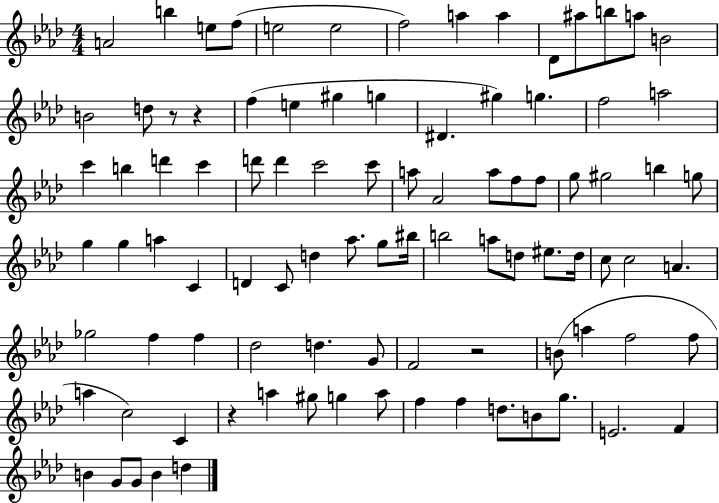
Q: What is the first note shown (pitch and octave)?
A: A4